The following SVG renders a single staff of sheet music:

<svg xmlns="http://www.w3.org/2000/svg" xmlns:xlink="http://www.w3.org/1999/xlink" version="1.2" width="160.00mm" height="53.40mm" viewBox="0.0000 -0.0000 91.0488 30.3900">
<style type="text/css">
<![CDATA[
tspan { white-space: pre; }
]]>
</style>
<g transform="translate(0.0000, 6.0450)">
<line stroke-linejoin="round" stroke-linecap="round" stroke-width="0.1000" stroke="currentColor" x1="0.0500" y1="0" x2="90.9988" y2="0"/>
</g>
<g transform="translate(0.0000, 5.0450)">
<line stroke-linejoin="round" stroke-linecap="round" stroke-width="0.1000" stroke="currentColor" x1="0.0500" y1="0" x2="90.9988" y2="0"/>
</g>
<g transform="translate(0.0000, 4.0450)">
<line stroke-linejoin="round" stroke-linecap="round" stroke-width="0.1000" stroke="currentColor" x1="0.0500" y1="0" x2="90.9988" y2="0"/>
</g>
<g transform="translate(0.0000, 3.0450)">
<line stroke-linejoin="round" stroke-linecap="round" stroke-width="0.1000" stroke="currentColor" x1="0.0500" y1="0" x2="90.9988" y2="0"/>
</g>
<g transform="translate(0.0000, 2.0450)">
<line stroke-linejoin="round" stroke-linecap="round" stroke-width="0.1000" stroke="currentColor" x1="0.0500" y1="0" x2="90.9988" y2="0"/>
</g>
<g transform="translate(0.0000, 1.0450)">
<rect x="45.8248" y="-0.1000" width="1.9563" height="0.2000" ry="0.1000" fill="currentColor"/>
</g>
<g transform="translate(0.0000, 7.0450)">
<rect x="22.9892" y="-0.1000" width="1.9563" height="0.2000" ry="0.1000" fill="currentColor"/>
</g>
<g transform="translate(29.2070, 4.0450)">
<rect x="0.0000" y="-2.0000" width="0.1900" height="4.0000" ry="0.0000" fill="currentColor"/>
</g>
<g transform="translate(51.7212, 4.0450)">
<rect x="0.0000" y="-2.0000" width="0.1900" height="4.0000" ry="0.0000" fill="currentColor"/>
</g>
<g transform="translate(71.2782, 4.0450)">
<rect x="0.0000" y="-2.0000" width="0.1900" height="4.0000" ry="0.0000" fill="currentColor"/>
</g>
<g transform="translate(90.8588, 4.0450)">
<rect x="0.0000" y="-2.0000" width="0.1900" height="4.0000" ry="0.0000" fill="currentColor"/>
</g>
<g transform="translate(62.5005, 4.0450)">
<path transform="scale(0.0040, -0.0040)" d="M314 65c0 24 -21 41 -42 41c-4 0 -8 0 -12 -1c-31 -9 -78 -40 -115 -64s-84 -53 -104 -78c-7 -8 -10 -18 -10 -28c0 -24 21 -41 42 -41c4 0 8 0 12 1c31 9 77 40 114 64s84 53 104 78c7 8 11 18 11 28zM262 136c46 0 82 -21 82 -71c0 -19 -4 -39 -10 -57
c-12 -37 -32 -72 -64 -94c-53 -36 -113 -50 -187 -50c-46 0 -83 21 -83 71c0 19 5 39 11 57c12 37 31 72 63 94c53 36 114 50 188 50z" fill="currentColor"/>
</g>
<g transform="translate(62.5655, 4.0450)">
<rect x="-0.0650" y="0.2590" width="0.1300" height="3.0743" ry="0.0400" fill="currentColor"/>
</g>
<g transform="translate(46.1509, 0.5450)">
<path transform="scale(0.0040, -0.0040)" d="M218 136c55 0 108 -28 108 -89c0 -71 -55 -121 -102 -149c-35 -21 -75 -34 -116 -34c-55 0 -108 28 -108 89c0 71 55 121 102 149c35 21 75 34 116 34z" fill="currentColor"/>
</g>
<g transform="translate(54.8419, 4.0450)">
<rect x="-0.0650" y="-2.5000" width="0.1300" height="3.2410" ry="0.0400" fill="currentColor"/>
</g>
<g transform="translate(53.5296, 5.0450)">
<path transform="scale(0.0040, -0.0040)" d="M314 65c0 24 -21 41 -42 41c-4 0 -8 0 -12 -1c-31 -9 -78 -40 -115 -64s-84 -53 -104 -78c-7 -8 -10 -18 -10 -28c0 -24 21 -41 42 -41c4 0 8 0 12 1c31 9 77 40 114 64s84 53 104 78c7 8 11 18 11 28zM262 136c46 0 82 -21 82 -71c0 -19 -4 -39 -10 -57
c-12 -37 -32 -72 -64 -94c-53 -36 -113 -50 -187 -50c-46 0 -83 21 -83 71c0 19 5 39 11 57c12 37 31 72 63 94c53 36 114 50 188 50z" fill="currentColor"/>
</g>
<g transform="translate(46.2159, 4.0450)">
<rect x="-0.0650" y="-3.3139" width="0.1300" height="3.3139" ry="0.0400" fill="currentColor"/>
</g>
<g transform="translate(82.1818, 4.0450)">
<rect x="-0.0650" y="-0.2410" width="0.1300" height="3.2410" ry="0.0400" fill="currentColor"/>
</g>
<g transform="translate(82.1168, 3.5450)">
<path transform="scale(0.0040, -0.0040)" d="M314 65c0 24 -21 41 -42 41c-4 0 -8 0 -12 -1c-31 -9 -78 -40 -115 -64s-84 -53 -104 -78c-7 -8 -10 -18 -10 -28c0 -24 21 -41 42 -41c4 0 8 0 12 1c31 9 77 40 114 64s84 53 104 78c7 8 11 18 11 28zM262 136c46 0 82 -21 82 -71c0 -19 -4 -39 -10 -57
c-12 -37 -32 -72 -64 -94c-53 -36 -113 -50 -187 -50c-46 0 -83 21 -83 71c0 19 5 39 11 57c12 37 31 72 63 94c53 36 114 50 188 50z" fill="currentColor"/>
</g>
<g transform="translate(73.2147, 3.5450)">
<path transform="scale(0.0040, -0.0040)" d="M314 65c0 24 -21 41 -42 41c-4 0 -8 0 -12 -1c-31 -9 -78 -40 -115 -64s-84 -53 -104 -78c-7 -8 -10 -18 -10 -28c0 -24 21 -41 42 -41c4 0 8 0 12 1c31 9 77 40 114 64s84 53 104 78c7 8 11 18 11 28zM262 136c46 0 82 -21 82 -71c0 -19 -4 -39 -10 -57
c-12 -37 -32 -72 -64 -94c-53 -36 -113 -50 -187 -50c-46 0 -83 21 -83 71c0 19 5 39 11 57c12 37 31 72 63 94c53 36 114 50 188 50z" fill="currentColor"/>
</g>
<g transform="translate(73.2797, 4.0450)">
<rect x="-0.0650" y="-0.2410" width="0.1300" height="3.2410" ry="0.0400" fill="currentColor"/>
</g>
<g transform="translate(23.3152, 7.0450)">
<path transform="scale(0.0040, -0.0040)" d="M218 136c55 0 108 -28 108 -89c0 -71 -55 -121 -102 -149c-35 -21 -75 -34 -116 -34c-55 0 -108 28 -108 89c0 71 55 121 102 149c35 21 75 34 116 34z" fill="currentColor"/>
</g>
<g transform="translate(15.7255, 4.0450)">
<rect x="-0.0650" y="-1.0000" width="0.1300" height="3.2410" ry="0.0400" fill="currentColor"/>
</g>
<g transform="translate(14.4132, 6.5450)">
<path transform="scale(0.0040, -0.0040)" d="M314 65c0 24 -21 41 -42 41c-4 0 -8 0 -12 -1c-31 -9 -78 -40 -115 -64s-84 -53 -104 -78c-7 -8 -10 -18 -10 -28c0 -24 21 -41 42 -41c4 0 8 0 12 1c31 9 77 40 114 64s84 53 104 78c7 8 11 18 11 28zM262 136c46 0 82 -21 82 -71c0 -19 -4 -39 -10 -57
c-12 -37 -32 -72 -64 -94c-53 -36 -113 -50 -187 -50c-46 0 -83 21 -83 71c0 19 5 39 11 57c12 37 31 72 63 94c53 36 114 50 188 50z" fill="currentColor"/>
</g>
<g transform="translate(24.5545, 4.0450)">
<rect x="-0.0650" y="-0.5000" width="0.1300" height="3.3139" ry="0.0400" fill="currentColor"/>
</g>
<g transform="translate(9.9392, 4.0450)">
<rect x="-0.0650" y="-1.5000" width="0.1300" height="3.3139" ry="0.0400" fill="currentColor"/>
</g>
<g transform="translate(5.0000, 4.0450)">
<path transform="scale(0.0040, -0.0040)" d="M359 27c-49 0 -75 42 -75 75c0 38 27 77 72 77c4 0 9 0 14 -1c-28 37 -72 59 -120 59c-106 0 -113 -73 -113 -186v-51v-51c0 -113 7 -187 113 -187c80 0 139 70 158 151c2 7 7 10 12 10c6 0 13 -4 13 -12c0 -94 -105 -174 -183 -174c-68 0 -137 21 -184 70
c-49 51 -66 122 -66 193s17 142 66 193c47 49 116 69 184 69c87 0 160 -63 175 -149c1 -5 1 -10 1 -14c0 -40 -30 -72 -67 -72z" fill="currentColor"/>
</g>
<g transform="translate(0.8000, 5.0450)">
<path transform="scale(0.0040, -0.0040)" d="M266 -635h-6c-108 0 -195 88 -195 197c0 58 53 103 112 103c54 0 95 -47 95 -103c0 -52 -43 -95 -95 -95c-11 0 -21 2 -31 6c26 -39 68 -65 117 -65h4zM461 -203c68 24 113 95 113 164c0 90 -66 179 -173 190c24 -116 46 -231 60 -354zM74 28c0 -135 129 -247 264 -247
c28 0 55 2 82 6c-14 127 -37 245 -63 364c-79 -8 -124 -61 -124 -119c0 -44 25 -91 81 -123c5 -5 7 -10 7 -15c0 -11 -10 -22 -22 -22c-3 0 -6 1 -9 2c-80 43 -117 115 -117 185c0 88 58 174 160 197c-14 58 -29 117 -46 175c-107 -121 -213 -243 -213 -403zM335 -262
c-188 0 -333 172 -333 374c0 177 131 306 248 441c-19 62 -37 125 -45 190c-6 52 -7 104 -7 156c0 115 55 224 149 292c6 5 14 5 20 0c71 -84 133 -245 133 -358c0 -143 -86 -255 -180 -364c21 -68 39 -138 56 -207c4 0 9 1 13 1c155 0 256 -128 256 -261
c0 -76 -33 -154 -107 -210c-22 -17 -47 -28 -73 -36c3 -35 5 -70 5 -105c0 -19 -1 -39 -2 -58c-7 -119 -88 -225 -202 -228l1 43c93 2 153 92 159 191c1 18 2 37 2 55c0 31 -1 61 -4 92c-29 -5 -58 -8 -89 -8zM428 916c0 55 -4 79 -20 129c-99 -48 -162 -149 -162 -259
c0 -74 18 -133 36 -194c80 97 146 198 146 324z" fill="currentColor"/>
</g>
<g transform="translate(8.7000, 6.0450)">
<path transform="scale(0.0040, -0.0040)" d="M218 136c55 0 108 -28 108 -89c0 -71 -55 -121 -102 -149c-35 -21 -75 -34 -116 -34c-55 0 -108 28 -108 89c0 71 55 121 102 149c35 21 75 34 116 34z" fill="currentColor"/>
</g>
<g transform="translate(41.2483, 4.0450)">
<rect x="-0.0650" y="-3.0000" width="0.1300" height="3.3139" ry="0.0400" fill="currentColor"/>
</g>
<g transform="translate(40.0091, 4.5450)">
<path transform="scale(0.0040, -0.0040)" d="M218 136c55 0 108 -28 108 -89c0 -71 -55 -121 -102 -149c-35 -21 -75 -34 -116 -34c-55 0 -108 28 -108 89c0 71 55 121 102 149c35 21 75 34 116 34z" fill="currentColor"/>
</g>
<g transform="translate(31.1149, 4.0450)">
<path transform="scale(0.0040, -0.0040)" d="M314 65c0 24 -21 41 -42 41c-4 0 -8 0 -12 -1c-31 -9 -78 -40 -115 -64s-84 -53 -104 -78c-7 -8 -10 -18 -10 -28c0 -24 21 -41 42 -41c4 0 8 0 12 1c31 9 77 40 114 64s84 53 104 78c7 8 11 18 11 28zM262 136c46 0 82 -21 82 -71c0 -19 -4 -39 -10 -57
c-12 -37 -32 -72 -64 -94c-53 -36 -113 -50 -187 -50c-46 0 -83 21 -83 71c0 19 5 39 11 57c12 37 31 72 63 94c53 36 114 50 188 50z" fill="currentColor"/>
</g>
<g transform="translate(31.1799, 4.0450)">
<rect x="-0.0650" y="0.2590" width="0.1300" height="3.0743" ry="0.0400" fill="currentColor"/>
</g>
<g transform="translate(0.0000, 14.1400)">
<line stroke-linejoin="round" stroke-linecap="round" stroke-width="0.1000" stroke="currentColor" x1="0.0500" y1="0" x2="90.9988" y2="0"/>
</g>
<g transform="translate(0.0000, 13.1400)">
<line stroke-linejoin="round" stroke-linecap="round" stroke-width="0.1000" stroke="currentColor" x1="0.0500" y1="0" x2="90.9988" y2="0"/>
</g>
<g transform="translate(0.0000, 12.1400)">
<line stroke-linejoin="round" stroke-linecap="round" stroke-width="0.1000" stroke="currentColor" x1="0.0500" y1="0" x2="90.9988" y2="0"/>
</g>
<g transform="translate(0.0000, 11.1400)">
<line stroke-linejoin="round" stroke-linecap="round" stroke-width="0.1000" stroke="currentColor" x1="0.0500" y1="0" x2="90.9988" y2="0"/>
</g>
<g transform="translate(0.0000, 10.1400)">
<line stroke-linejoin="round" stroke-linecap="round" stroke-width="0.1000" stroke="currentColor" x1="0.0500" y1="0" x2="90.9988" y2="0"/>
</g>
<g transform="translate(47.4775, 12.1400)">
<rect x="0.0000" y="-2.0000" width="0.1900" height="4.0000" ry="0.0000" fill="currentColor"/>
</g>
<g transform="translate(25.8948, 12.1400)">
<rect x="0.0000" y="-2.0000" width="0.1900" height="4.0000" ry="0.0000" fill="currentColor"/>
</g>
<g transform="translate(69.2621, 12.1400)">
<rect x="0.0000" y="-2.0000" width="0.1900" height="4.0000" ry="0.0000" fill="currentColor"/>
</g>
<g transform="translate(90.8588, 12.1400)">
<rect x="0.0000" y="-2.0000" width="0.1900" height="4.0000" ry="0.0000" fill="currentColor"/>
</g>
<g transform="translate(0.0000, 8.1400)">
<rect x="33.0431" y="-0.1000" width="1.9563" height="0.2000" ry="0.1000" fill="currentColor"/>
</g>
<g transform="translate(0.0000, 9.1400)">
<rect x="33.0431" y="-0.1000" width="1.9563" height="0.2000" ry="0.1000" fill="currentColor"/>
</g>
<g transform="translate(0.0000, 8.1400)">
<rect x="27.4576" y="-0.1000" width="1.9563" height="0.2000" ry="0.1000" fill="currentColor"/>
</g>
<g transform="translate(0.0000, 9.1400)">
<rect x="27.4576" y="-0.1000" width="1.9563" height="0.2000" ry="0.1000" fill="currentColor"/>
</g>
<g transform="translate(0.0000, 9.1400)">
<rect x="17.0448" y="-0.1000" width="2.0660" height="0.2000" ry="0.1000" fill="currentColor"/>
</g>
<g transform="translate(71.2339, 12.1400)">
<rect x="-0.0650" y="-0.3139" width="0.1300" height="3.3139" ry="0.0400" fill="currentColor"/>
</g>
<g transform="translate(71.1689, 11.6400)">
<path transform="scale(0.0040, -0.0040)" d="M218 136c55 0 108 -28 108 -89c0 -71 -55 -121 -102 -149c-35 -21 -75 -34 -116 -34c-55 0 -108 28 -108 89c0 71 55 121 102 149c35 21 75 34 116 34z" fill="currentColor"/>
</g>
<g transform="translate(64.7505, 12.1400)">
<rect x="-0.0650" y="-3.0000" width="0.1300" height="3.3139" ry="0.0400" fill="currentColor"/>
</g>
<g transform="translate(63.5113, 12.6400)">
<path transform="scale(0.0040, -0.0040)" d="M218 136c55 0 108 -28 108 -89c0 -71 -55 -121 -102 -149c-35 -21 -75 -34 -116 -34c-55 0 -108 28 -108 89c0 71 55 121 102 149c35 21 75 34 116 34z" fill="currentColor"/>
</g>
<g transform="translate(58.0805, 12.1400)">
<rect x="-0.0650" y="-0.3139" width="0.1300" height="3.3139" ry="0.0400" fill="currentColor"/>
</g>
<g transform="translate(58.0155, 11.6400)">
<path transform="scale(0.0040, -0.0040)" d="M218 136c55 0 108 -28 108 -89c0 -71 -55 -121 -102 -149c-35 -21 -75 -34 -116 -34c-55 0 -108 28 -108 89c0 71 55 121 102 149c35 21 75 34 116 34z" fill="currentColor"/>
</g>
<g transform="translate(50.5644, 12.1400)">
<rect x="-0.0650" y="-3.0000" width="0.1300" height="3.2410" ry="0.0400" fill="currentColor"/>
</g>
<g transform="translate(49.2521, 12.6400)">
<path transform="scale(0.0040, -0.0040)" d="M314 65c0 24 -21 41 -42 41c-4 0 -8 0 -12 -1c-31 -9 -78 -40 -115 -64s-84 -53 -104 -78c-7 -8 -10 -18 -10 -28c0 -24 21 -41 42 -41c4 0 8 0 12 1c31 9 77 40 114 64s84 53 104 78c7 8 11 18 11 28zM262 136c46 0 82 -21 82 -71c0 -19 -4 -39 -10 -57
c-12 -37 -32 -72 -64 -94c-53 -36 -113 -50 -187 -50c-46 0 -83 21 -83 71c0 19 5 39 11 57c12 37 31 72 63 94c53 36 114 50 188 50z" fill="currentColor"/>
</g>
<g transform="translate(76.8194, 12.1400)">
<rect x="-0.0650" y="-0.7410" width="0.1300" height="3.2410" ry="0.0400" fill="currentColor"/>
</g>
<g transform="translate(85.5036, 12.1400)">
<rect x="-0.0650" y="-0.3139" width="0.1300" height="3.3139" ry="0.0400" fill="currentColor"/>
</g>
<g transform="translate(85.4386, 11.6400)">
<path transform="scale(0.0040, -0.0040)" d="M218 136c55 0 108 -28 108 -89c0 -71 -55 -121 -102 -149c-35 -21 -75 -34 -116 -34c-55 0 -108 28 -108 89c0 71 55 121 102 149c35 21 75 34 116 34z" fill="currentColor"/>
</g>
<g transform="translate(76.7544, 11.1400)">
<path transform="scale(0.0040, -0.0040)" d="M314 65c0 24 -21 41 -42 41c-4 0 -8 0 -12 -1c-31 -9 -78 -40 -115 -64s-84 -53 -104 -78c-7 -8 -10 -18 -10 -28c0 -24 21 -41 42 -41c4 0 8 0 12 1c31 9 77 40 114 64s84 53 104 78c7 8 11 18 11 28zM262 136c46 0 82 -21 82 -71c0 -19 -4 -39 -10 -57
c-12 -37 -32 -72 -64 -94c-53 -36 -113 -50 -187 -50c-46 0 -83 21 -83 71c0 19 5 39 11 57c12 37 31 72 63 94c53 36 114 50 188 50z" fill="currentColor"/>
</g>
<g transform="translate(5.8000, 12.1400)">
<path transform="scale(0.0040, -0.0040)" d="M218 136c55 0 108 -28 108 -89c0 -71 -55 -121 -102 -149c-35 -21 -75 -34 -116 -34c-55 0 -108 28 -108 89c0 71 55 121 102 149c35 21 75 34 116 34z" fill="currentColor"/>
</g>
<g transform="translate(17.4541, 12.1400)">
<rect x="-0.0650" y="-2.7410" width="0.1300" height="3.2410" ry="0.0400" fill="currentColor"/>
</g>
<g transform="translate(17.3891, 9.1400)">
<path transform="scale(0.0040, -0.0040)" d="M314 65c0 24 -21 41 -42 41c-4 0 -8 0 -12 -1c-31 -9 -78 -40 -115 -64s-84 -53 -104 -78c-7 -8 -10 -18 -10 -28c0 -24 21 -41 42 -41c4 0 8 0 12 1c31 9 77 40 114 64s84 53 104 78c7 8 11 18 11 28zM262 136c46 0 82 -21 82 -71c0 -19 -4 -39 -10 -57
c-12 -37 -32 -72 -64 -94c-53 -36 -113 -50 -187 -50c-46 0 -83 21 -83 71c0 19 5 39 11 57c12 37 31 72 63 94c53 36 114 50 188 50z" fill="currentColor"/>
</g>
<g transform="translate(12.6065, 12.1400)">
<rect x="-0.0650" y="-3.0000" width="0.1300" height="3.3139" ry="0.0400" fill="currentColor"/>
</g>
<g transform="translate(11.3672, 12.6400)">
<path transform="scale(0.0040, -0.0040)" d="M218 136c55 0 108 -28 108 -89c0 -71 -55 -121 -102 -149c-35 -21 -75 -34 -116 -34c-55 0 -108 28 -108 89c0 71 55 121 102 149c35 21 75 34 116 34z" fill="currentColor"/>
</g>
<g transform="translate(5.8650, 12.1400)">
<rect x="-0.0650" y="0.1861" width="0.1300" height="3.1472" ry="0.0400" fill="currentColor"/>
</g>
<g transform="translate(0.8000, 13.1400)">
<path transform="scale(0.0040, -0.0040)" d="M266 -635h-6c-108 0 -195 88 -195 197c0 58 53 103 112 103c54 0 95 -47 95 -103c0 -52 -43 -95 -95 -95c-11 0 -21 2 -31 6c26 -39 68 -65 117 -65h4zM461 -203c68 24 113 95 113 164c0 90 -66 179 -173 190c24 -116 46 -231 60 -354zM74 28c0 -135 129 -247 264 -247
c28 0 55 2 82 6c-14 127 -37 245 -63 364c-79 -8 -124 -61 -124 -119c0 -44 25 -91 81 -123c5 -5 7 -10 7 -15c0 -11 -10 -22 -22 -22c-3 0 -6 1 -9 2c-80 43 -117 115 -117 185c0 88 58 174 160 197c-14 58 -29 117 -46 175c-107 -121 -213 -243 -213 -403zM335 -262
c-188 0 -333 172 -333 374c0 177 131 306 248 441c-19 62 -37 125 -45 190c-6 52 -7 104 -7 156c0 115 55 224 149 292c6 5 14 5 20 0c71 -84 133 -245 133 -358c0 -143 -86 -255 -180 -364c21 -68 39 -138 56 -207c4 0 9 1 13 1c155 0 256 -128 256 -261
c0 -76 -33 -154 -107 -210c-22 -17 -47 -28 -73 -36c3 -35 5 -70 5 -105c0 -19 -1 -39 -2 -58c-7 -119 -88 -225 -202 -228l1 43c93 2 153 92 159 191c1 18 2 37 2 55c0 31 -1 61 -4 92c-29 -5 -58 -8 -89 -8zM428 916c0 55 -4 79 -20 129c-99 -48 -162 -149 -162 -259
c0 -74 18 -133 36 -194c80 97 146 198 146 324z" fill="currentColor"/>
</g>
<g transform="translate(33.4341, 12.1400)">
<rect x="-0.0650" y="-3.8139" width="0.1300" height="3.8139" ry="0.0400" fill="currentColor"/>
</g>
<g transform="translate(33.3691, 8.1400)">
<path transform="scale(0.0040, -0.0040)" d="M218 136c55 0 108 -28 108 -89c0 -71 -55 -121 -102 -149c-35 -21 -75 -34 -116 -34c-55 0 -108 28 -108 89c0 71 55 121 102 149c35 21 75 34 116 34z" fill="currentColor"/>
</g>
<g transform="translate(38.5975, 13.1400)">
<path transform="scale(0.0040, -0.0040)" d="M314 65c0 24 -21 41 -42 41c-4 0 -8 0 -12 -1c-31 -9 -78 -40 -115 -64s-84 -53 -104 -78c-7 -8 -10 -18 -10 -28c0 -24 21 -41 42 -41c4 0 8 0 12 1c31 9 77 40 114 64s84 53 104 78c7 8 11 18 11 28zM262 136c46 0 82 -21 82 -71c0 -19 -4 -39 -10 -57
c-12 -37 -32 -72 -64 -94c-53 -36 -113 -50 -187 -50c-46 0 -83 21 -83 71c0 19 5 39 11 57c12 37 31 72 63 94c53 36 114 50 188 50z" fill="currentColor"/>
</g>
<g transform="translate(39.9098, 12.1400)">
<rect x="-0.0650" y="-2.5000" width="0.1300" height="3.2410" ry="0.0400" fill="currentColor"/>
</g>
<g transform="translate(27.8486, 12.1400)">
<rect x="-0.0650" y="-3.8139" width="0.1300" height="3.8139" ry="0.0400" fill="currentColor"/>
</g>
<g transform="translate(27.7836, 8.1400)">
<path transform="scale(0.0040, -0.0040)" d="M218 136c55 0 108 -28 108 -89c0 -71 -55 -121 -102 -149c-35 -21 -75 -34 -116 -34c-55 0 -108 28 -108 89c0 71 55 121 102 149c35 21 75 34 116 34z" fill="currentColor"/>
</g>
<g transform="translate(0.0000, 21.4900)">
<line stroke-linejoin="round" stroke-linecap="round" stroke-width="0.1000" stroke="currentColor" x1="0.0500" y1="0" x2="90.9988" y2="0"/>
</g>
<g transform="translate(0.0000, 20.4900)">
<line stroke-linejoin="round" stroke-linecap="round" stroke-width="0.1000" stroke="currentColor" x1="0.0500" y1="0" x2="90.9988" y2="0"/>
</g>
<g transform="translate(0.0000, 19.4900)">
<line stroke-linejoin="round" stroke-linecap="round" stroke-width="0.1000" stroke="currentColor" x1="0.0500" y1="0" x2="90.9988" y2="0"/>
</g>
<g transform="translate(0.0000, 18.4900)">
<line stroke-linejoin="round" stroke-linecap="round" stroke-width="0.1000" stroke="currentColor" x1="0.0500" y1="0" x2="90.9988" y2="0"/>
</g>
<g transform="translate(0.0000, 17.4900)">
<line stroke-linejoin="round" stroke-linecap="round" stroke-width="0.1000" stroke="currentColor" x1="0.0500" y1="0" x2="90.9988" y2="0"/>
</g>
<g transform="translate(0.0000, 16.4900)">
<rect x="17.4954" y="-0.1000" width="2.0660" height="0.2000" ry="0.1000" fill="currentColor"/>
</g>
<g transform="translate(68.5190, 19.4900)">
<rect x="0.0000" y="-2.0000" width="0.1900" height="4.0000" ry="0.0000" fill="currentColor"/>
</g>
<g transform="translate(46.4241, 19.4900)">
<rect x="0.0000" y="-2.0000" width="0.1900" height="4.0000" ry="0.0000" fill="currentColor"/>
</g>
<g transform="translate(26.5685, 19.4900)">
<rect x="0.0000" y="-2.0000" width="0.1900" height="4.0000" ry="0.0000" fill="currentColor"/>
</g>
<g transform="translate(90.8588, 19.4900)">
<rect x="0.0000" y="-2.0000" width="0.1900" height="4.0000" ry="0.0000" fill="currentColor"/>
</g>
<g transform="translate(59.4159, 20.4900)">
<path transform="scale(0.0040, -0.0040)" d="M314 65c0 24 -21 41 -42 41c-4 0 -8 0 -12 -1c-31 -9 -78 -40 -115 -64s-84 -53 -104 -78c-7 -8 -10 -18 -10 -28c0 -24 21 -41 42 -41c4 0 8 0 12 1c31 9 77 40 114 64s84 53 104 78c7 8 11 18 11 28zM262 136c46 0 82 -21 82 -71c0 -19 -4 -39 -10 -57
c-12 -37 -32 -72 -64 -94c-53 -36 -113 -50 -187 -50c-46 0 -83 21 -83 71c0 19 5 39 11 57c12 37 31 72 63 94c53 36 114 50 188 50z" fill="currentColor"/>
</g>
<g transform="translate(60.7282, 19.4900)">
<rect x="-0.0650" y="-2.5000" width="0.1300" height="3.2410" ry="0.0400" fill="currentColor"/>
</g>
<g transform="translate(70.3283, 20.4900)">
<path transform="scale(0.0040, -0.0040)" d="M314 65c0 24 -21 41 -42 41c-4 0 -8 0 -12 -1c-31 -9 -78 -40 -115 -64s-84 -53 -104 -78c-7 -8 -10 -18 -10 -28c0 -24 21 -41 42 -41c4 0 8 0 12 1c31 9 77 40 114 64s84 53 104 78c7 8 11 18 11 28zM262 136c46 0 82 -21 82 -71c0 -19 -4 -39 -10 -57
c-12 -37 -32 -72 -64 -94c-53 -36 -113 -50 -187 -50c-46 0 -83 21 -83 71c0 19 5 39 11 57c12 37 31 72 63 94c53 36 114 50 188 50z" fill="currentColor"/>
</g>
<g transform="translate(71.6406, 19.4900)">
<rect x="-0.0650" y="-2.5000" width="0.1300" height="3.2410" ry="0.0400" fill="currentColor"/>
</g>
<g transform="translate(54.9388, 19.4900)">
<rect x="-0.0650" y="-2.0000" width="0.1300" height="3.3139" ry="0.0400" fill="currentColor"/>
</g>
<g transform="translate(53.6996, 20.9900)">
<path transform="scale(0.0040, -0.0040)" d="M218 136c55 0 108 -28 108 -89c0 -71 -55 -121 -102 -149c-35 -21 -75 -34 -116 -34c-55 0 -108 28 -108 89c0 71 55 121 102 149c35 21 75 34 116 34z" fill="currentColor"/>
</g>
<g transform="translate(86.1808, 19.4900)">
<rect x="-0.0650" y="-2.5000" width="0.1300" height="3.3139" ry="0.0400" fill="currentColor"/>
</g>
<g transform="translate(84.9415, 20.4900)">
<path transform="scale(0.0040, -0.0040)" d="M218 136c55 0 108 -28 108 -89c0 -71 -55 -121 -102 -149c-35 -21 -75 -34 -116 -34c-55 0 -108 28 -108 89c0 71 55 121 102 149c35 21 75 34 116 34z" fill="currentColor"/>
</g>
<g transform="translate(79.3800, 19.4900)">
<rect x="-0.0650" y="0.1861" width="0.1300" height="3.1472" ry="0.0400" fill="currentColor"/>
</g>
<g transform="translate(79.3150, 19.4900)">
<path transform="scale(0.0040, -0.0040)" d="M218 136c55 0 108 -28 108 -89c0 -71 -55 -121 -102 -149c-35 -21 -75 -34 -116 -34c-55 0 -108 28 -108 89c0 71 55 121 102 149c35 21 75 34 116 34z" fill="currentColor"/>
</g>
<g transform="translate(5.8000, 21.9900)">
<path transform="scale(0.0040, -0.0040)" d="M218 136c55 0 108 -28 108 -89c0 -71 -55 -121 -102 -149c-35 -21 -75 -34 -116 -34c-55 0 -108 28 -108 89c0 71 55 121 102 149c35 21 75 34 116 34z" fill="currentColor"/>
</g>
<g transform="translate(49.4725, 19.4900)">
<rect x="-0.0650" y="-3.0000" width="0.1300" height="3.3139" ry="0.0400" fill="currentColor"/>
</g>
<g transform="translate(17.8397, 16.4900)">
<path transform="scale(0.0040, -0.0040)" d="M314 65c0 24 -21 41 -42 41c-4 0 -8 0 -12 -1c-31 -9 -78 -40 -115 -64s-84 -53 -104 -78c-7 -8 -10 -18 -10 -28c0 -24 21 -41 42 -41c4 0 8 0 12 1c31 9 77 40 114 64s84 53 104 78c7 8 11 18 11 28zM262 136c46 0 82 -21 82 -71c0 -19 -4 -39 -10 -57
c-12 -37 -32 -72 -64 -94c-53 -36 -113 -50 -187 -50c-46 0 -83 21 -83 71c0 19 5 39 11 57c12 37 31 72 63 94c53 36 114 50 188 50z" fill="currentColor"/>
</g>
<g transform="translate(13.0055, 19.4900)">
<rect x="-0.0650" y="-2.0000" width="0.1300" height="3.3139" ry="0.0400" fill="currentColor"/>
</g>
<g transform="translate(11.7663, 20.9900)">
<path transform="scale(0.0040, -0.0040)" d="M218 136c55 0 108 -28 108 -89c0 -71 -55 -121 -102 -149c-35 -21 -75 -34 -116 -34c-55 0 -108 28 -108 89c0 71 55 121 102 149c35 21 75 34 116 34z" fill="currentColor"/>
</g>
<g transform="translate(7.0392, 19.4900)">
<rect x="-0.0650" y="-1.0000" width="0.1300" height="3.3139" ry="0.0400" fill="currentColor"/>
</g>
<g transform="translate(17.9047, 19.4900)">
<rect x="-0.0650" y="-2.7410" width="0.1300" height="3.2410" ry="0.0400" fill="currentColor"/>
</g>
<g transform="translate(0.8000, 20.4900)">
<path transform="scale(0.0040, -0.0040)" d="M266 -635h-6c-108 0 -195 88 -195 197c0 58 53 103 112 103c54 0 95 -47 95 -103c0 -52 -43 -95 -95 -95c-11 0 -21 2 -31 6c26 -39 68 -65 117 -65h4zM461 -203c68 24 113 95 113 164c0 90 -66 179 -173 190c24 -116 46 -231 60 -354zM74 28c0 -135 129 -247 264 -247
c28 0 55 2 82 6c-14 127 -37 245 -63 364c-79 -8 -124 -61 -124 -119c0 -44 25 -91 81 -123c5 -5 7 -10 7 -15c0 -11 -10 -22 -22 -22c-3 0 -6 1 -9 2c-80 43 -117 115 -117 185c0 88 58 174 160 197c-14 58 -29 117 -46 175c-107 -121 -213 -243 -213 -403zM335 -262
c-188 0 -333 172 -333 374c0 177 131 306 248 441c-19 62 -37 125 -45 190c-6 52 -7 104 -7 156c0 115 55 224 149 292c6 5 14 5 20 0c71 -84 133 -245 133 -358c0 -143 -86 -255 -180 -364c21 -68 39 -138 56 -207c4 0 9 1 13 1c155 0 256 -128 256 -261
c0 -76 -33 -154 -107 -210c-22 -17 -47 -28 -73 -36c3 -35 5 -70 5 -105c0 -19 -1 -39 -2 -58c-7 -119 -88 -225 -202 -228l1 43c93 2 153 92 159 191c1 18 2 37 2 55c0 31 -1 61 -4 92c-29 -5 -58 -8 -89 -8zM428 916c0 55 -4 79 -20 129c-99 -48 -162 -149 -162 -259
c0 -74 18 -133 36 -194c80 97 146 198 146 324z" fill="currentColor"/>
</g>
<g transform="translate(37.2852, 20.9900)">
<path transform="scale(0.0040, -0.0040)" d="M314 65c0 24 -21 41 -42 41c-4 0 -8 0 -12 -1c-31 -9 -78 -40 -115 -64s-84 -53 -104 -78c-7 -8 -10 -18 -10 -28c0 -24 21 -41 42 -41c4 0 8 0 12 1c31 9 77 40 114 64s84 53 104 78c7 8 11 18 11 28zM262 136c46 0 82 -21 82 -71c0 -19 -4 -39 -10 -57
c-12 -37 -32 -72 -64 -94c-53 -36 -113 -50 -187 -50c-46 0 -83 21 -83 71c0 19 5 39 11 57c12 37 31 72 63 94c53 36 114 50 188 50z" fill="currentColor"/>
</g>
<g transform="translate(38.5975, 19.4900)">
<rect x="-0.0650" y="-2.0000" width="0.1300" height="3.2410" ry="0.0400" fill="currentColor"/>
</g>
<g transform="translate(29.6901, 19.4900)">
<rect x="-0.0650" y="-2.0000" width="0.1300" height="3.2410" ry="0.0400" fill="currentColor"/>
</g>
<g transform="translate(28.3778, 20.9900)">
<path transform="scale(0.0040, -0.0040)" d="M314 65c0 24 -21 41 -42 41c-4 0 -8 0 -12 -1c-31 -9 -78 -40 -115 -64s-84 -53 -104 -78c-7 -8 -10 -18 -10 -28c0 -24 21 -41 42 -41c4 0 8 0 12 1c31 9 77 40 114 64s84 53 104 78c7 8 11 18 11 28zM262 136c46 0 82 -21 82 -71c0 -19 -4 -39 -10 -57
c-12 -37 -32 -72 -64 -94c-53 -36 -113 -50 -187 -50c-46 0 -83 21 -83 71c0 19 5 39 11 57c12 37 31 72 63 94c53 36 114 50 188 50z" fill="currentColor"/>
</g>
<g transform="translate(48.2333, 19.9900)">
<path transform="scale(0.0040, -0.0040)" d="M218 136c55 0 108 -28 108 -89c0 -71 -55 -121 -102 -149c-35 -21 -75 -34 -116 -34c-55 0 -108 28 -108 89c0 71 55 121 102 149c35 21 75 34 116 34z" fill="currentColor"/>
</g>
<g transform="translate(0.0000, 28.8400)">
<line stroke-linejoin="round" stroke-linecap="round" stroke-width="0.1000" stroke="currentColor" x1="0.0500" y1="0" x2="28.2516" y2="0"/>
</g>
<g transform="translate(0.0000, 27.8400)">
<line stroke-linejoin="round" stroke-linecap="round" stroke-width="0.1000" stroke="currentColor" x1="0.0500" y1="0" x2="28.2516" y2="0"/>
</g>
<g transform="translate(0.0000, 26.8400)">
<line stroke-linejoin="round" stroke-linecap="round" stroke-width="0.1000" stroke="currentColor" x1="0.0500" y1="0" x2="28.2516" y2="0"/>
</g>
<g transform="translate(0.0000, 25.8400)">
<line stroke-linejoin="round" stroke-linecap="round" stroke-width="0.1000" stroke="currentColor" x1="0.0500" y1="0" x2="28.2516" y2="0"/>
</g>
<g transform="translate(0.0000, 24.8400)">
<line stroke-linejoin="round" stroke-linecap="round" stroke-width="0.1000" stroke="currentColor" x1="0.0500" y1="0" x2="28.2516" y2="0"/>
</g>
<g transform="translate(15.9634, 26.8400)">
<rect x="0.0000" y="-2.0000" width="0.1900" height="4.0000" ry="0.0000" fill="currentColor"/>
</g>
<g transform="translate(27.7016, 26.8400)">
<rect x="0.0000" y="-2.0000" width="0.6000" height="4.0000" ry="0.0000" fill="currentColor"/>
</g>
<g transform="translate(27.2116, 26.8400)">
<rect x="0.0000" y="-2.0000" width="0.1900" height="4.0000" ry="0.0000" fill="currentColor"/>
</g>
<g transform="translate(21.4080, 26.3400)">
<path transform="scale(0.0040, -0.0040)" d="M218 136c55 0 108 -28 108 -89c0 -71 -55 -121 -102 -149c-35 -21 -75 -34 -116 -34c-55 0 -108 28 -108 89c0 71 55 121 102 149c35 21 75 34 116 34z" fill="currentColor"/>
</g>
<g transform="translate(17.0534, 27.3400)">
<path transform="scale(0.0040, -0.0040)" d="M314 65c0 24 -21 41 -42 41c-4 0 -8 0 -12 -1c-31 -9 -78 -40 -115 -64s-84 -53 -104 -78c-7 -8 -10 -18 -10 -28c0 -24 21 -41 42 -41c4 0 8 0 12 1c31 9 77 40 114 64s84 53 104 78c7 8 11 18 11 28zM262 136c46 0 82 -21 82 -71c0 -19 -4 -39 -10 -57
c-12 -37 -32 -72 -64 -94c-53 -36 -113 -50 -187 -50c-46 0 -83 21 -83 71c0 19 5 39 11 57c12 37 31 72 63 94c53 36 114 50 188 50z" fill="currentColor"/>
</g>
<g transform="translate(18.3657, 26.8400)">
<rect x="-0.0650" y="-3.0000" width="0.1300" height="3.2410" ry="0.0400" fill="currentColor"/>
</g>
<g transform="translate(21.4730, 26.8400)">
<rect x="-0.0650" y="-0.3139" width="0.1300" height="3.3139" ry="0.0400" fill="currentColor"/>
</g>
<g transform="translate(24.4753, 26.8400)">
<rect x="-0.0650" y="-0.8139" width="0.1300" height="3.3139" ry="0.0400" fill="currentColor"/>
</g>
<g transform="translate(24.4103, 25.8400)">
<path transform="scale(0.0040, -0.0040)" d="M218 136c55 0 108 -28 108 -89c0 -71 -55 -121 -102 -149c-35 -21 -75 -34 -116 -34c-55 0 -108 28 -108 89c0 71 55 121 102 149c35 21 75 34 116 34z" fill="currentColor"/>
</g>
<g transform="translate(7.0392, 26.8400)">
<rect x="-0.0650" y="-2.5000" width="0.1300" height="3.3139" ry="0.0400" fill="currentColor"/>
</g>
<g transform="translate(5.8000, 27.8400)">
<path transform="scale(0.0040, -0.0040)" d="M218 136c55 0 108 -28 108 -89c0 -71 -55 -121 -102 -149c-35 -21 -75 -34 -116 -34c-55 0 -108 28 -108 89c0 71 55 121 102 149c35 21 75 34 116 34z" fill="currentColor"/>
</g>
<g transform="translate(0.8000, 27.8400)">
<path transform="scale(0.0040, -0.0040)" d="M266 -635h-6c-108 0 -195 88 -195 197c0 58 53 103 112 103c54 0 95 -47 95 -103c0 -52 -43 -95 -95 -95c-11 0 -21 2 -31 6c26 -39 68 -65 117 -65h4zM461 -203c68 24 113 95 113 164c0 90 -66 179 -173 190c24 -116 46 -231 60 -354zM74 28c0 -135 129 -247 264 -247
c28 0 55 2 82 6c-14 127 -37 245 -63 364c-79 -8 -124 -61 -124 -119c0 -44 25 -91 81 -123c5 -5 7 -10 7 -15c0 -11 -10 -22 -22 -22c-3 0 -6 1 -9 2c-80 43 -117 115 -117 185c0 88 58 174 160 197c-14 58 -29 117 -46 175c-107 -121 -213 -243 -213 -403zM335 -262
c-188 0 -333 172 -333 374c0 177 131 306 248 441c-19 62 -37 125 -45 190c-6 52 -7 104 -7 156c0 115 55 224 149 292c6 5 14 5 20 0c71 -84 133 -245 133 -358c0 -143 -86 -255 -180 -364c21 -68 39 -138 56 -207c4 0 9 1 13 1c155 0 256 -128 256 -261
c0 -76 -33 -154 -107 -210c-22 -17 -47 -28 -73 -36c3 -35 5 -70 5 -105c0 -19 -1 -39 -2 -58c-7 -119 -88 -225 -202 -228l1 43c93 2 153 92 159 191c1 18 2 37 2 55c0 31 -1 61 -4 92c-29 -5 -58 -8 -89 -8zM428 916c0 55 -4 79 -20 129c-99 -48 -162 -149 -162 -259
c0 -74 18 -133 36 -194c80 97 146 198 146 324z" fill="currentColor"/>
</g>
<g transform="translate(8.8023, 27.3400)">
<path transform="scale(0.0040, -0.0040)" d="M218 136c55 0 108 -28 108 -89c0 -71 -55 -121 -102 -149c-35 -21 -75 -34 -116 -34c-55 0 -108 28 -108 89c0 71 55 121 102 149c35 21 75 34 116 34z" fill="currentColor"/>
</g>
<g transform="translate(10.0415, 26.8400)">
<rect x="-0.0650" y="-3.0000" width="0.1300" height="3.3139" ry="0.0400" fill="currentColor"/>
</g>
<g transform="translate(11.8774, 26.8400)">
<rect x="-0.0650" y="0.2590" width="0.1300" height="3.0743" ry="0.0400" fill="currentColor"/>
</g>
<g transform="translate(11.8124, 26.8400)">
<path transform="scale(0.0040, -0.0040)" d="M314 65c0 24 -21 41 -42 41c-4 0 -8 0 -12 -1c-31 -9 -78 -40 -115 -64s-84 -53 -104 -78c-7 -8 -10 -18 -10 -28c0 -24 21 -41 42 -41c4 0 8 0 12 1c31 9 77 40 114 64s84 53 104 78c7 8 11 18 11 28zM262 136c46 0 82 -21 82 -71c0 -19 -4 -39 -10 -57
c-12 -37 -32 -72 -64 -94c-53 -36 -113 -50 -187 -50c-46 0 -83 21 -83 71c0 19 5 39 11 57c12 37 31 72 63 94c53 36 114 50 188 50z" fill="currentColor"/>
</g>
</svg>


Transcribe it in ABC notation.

X:1
T:
M:C
L:1/8
K:C
E2 D4 C2 | B4 A2 b2 | G4 B4 | c4 c4 |
B2 A2 a4 | c'2 c'2 G4 | A4 c2 A2 | c2 d4 c2 |
D2 F2 a4 | F4 F4 | A2 F2 G4 | G4 B2 G2 |
G2 A2 B4 | A4 c2 d2 |]